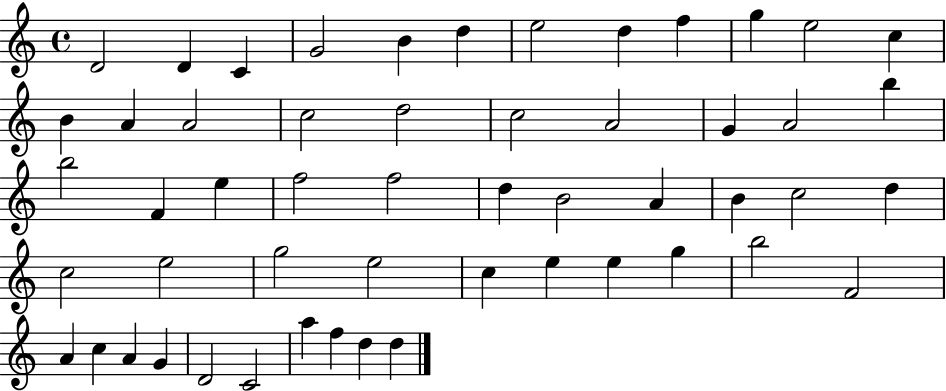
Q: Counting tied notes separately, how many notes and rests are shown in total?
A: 53